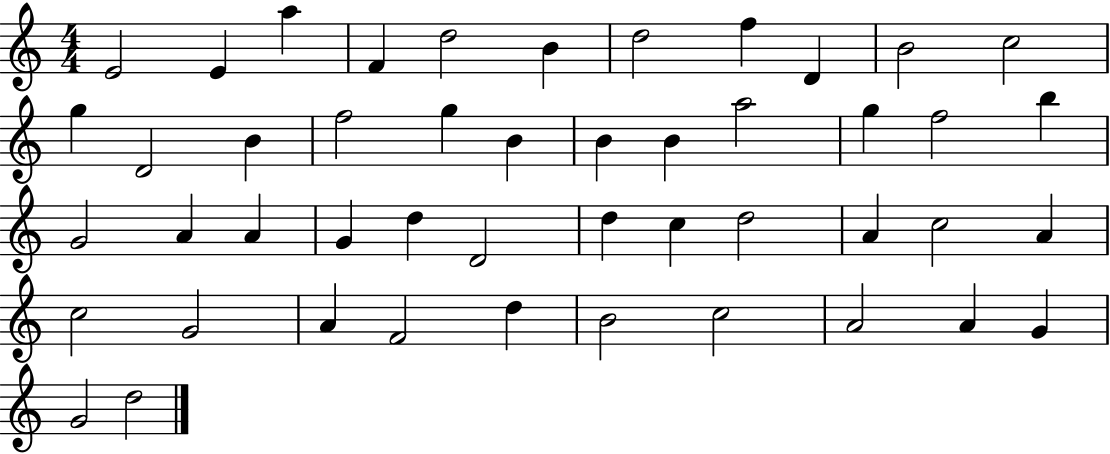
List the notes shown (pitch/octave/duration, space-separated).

E4/h E4/q A5/q F4/q D5/h B4/q D5/h F5/q D4/q B4/h C5/h G5/q D4/h B4/q F5/h G5/q B4/q B4/q B4/q A5/h G5/q F5/h B5/q G4/h A4/q A4/q G4/q D5/q D4/h D5/q C5/q D5/h A4/q C5/h A4/q C5/h G4/h A4/q F4/h D5/q B4/h C5/h A4/h A4/q G4/q G4/h D5/h